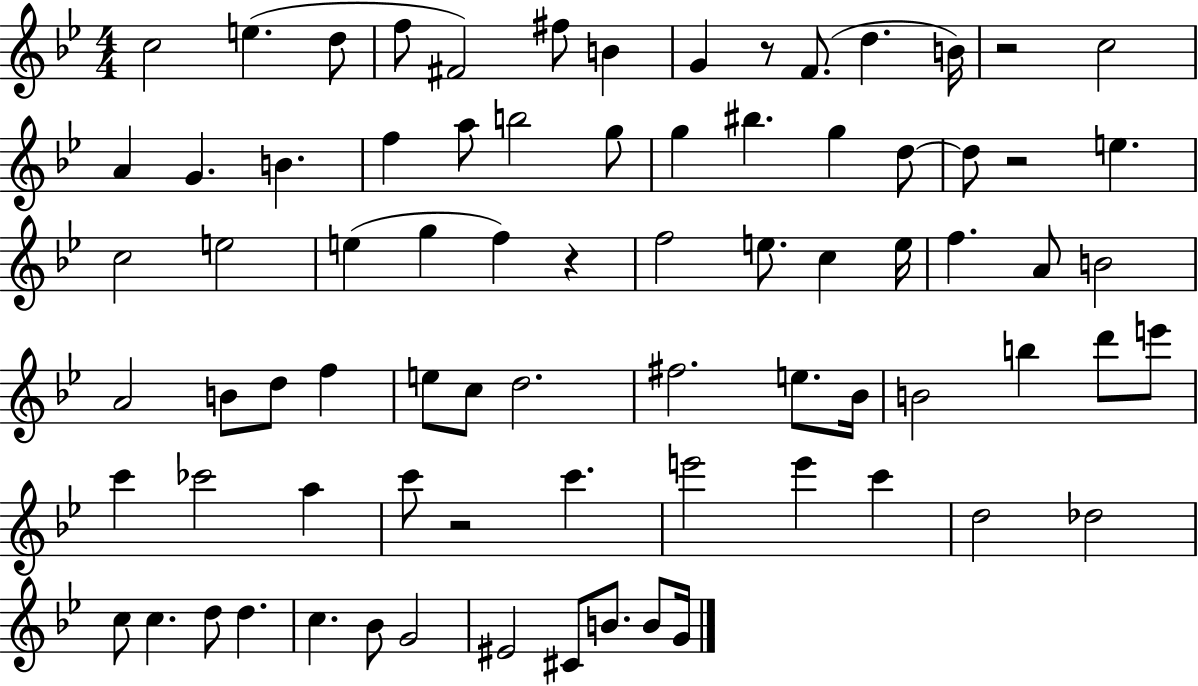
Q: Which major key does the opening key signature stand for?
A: Bb major